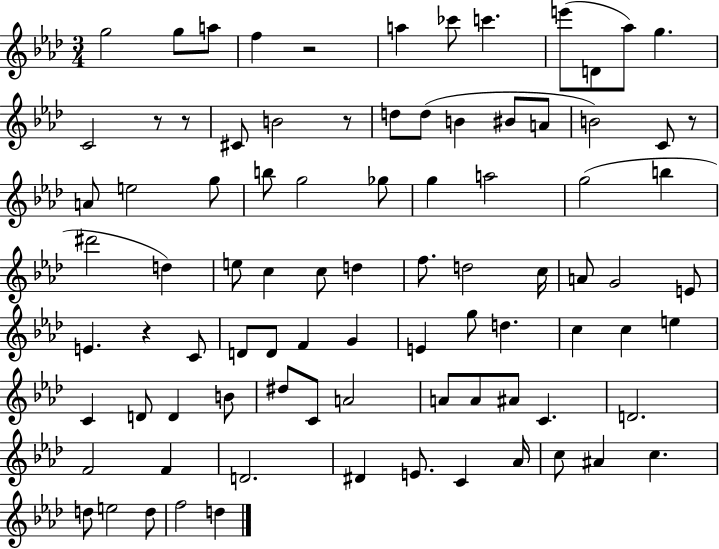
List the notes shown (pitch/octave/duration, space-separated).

G5/h G5/e A5/e F5/q R/h A5/q Cb6/e C6/q. E6/e D4/e Ab5/e G5/q. C4/h R/e R/e C#4/e B4/h R/e D5/e D5/e B4/q B#4/e A4/e B4/h C4/e R/e A4/e E5/h G5/e B5/e G5/h Gb5/e G5/q A5/h G5/h B5/q D#6/h D5/q E5/e C5/q C5/e D5/q F5/e. D5/h C5/s A4/e G4/h E4/e E4/q. R/q C4/e D4/e D4/e F4/q G4/q E4/q G5/e D5/q. C5/q C5/q E5/q C4/q D4/e D4/q B4/e D#5/e C4/e A4/h A4/e A4/e A#4/e C4/q. D4/h. F4/h F4/q D4/h. D#4/q E4/e. C4/q Ab4/s C5/e A#4/q C5/q. D5/e E5/h D5/e F5/h D5/q